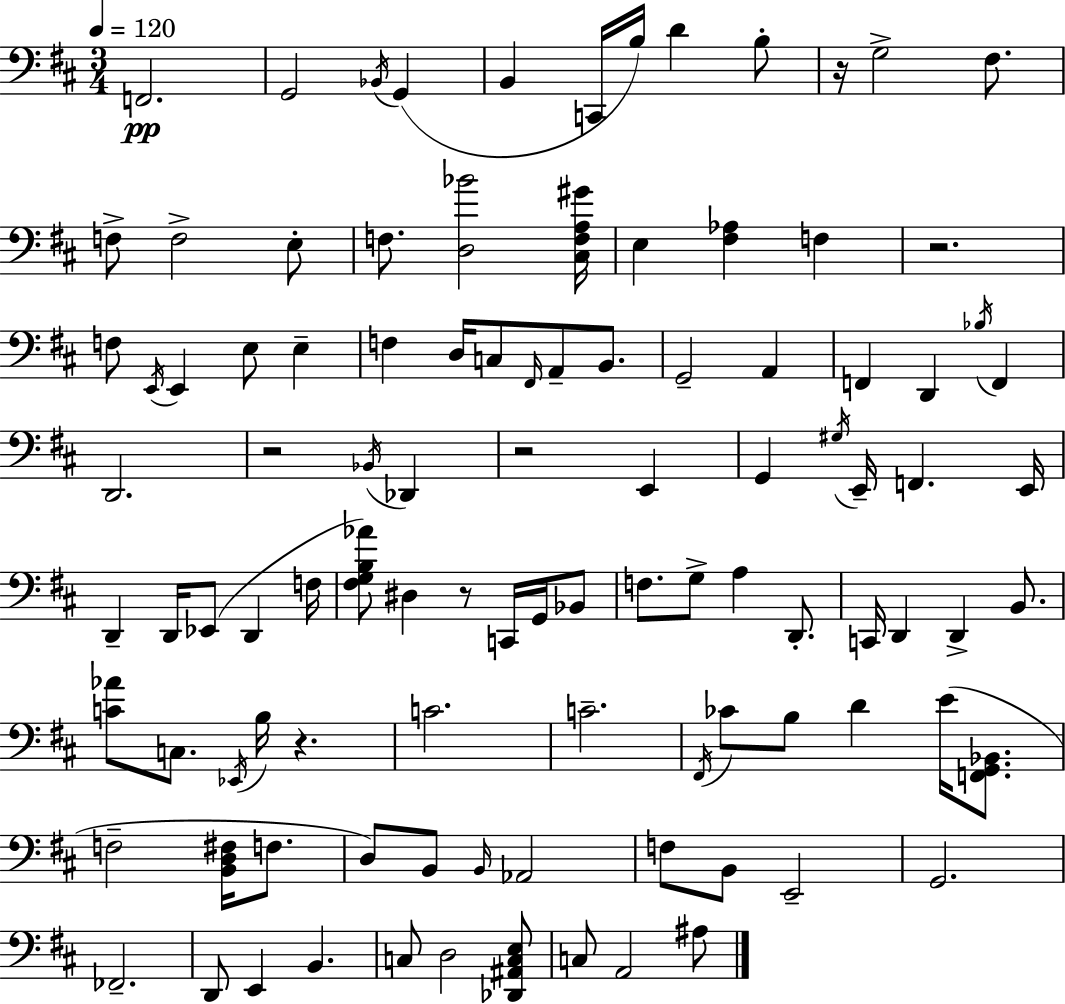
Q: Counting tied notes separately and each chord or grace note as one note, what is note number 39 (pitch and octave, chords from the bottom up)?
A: Bb2